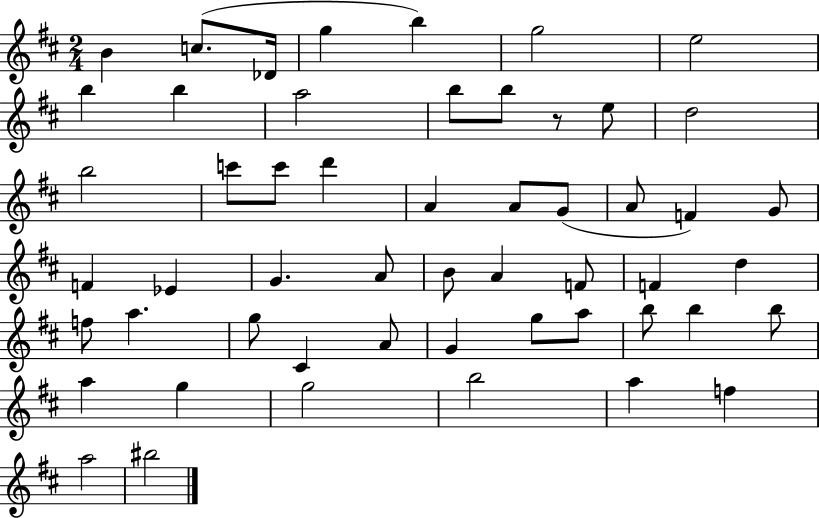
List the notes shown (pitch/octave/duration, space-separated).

B4/q C5/e. Db4/s G5/q B5/q G5/h E5/h B5/q B5/q A5/h B5/e B5/e R/e E5/e D5/h B5/h C6/e C6/e D6/q A4/q A4/e G4/e A4/e F4/q G4/e F4/q Eb4/q G4/q. A4/e B4/e A4/q F4/e F4/q D5/q F5/e A5/q. G5/e C#4/q A4/e G4/q G5/e A5/e B5/e B5/q B5/e A5/q G5/q G5/h B5/h A5/q F5/q A5/h B#5/h